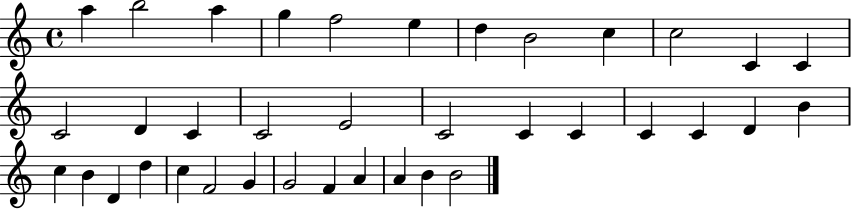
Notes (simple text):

A5/q B5/h A5/q G5/q F5/h E5/q D5/q B4/h C5/q C5/h C4/q C4/q C4/h D4/q C4/q C4/h E4/h C4/h C4/q C4/q C4/q C4/q D4/q B4/q C5/q B4/q D4/q D5/q C5/q F4/h G4/q G4/h F4/q A4/q A4/q B4/q B4/h